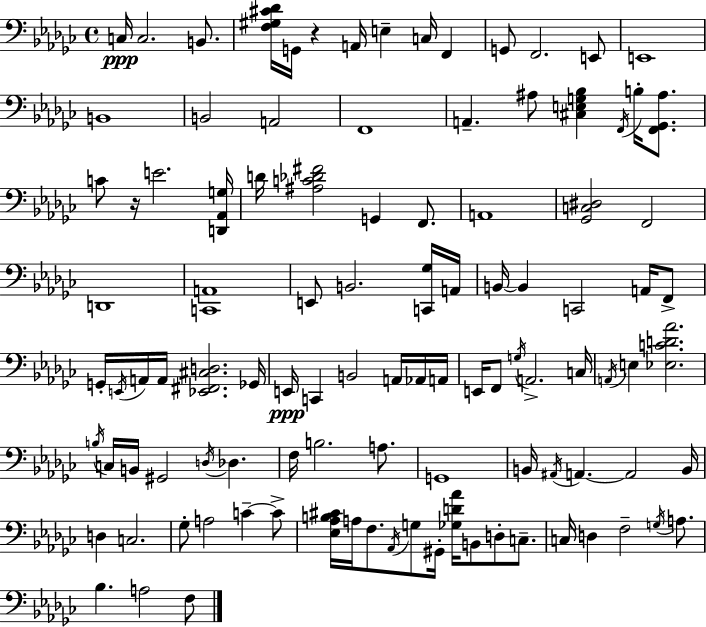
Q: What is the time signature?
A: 4/4